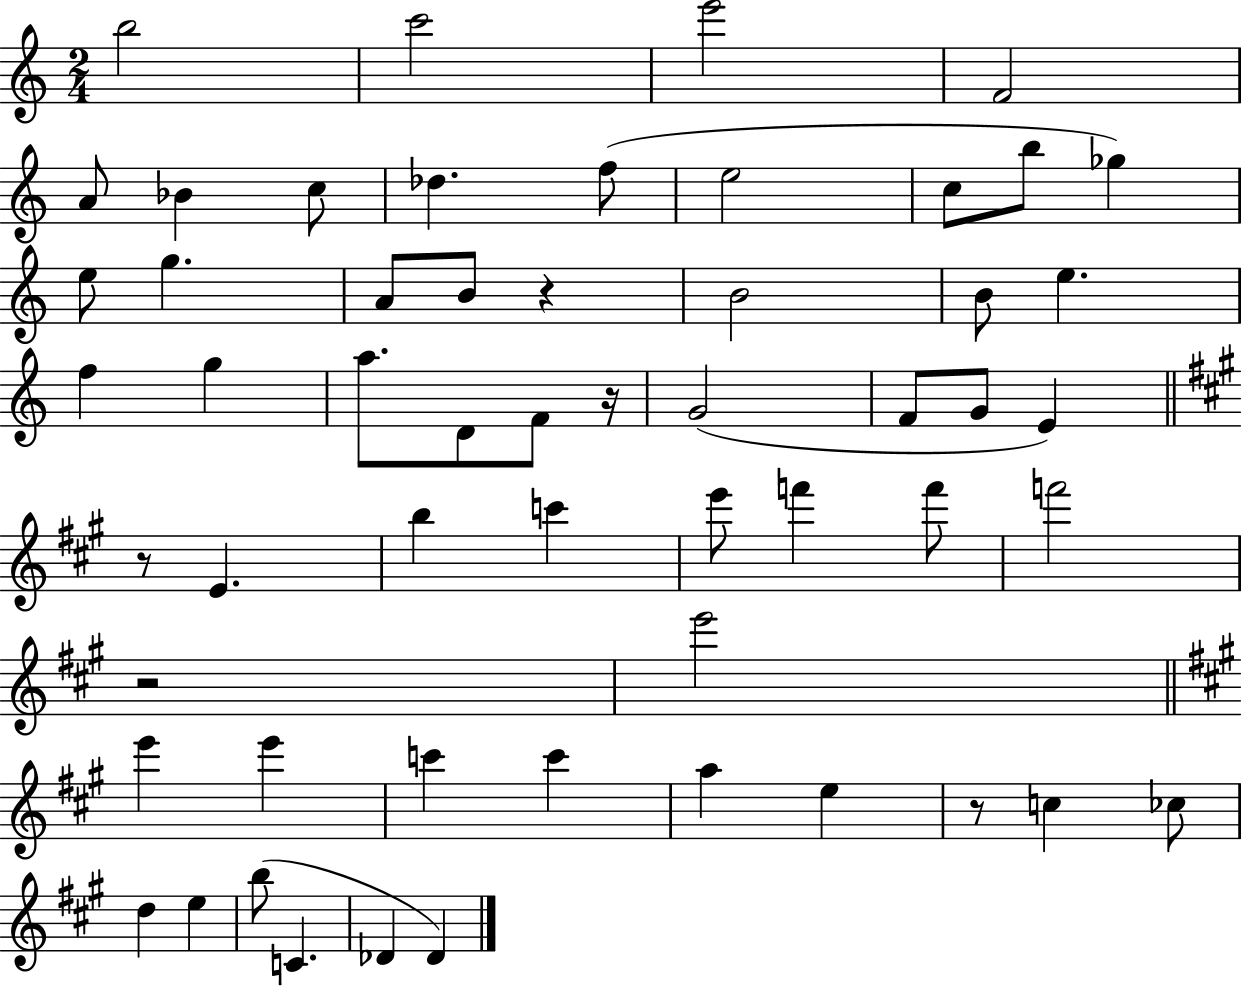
X:1
T:
M:2/4
L:1/8
K:C
b4 | c'4 | e'4 | F4 |
A _B2 c | _d3 (f | e4 | c b _g2) |
e g3 | A B z2 | B4 | B e3 |
f2 g2 | a3/2 D F z/2 | (G4 | F G E2) ||
K:A
z E3 | b2 =c'2 | e' =f'2 =f' | =f'4 |
z4 | e'4 ||
K:A
e'2 e'2 | =c'2 =c'2 | a2 e2 | z =c2 _c |
d2 e2 | (b =C3 | _D2 _D2) |]